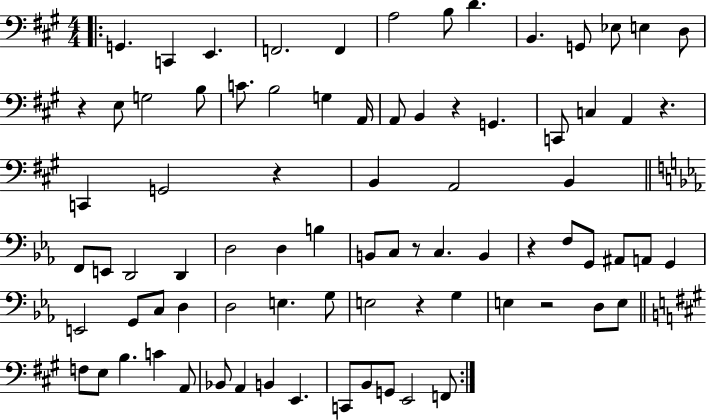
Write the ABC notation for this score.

X:1
T:
M:4/4
L:1/8
K:A clef=bass
|: =G,,3 =C,,2 E,,3 | =F,,6 =F,,2 | A,4 B, D3 | B,,3 =G,, _E, =E,2 D, |
z2 E, =G,4 B, | =C3/2 B,4 =G,2 A,,/2 | A,, B,,2 z2 =G,,3 | =C,, =C,2 A,,2 z3 |
=C,,2 =G,,4 z2 | B,,2 A,,4 B,,2 ||
K:Eb clef=bass
F,, =E,, D,,4 D,,2 | D,4 D,2 =B,2 | =B,, C, z C,3 =B,,2 | z2 F, G,, ^A,, =A,, G,,2 |
=E,,4 G,, C, D,2 | D,4 =E,3 G, | =E,4 z2 G,2 | =E,2 z4 D, =E, ||
K:A clef=bass
=F, E, B,3 =C2 A,, | _B,, A,,2 =B,,2 E,,3 | =C,, B,, =G,, E,,4 =F,, :|